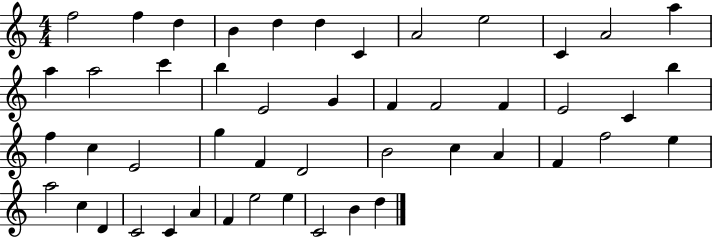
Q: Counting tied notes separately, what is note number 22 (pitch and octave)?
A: E4